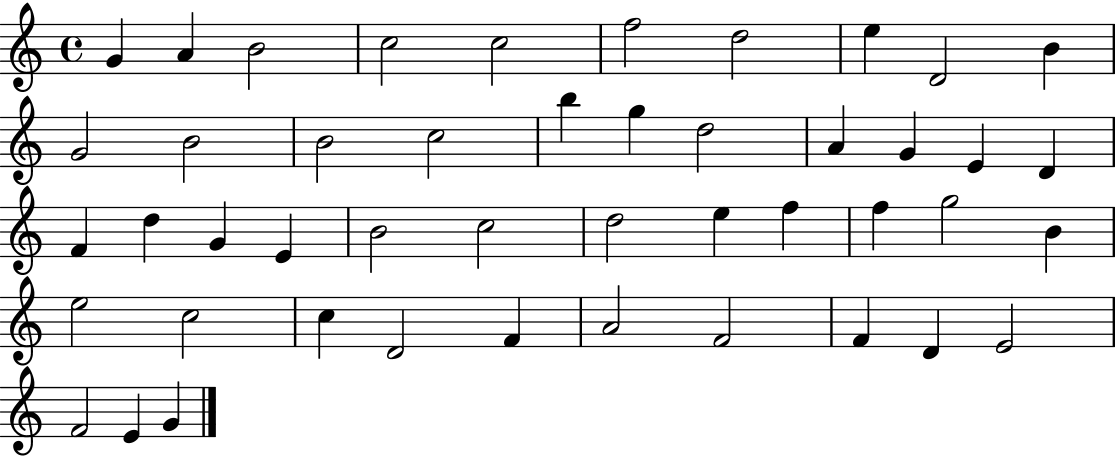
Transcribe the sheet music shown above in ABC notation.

X:1
T:
M:C
L:1/8
K:C
G2 A2 B4 | c4 c4 | f4 d4 | e2 D4 B2 |
G4 B4 | B4 c4 | b2 g2 d4 | A2 G2 E2 D2 |
F2 d2 G2 E2 | B4 c4 | d4 e2 f2 | f2 g4 B2 |
e4 c4 | c2 D4 F2 | A4 F4 | F2 D2 E4 |
F4 E2 G2 |]